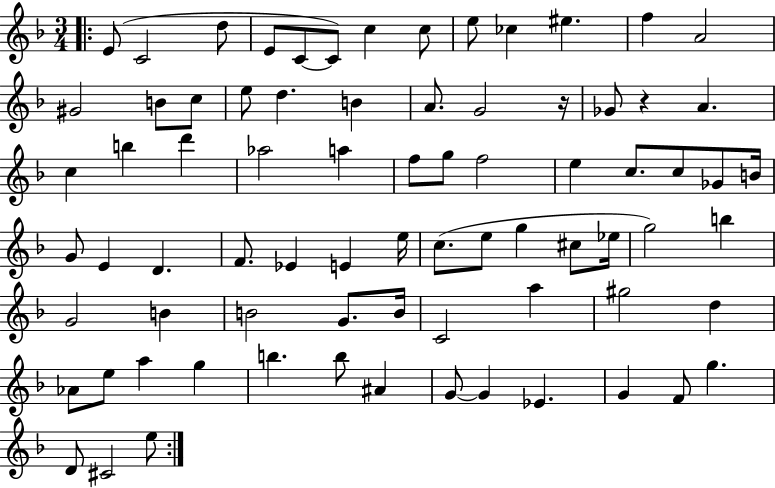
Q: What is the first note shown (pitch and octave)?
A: E4